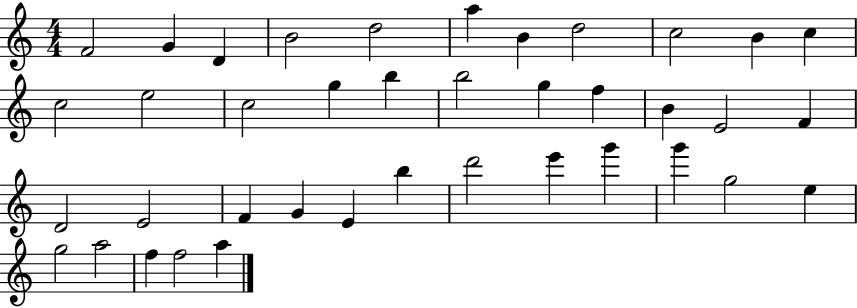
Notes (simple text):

F4/h G4/q D4/q B4/h D5/h A5/q B4/q D5/h C5/h B4/q C5/q C5/h E5/h C5/h G5/q B5/q B5/h G5/q F5/q B4/q E4/h F4/q D4/h E4/h F4/q G4/q E4/q B5/q D6/h E6/q G6/q G6/q G5/h E5/q G5/h A5/h F5/q F5/h A5/q